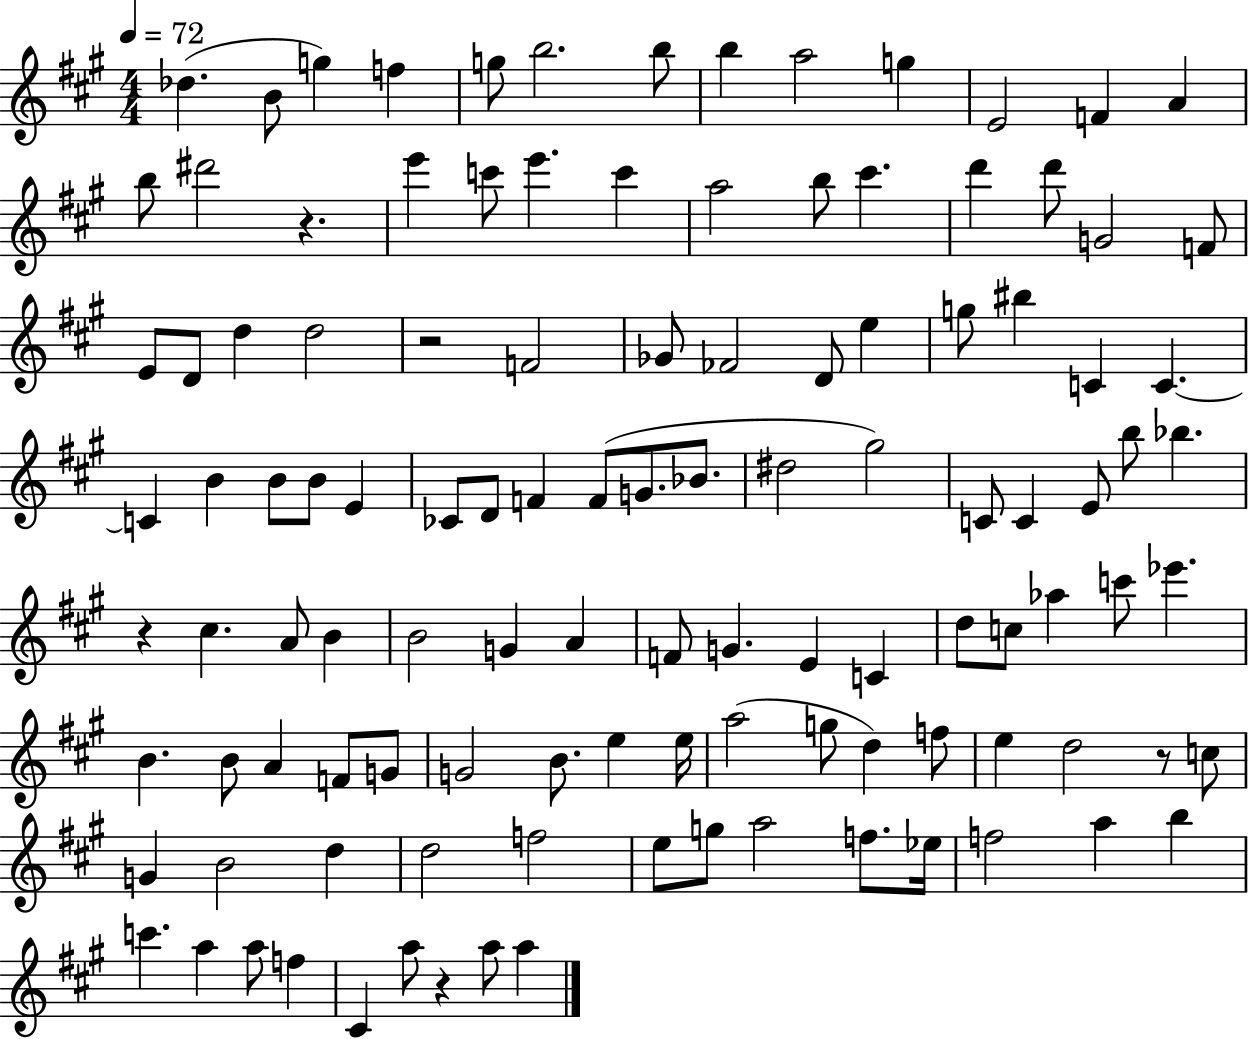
Db5/q. B4/e G5/q F5/q G5/e B5/h. B5/e B5/q A5/h G5/q E4/h F4/q A4/q B5/e D#6/h R/q. E6/q C6/e E6/q. C6/q A5/h B5/e C#6/q. D6/q D6/e G4/h F4/e E4/e D4/e D5/q D5/h R/h F4/h Gb4/e Fb4/h D4/e E5/q G5/e B#5/q C4/q C4/q. C4/q B4/q B4/e B4/e E4/q Cb4/e D4/e F4/q F4/e G4/e. Bb4/e. D#5/h G#5/h C4/e C4/q E4/e B5/e Bb5/q. R/q C#5/q. A4/e B4/q B4/h G4/q A4/q F4/e G4/q. E4/q C4/q D5/e C5/e Ab5/q C6/e Eb6/q. B4/q. B4/e A4/q F4/e G4/e G4/h B4/e. E5/q E5/s A5/h G5/e D5/q F5/e E5/q D5/h R/e C5/e G4/q B4/h D5/q D5/h F5/h E5/e G5/e A5/h F5/e. Eb5/s F5/h A5/q B5/q C6/q. A5/q A5/e F5/q C#4/q A5/e R/q A5/e A5/q